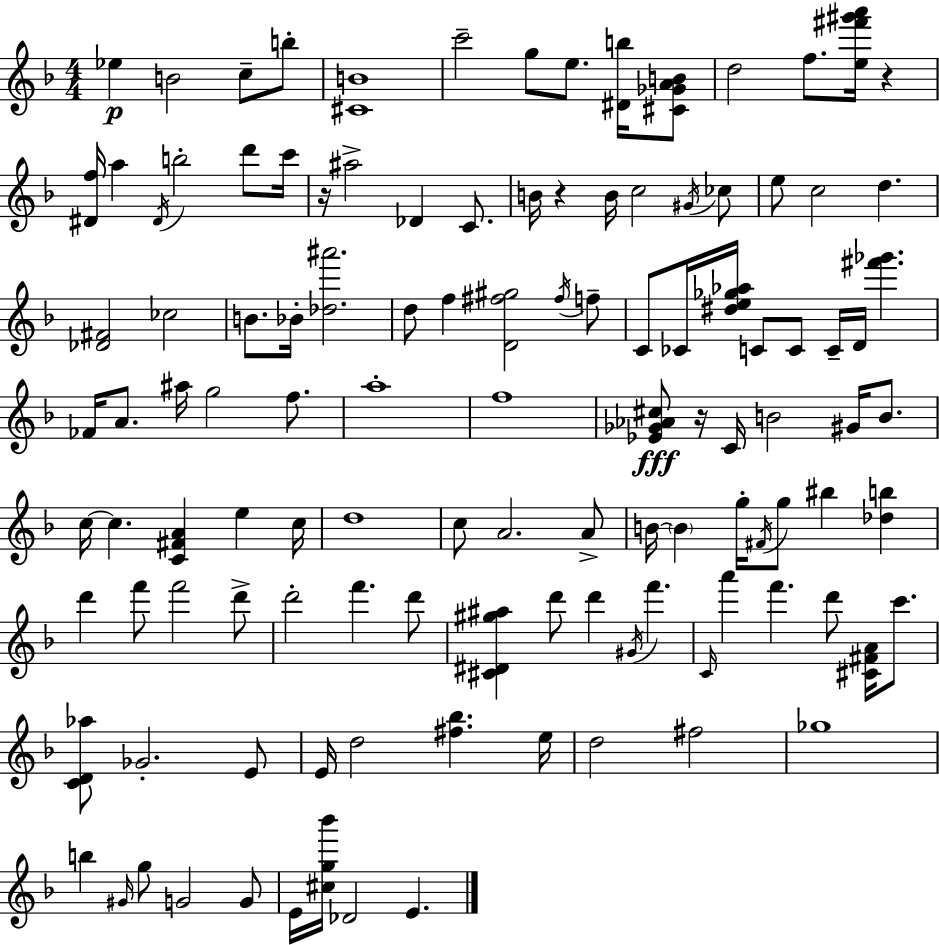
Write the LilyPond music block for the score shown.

{
  \clef treble
  \numericTimeSignature
  \time 4/4
  \key f \major
  ees''4\p b'2 c''8-- b''8-. | <cis' b'>1 | c'''2-- g''8 e''8. <dis' b''>16 <cis' ges' a' b'>8 | d''2 f''8. <e'' fis''' gis''' a'''>16 r4 | \break <dis' f''>16 a''4 \acciaccatura { dis'16 } b''2-. d'''8 c'''16 | r16 ais''2-> des'4 c'8. | b'16 r4 b'16 c''2 \acciaccatura { gis'16 } ces''8 | e''8 c''2 d''4. | \break <des' fis'>2 ces''2 | b'8. bes'16-. <des'' ais'''>2. | d''8 f''4 <d' fis'' gis''>2 \acciaccatura { fis''16 } f''8-- | c'8 ces'16 <dis'' e'' ges'' aes''>16 c'8 c'8 c'16-- d'16 <fis''' ges'''>4. | \break fes'16 a'8. ais''16 g''2 f''8. | a''1-. | f''1 | <ees' ges' aes' cis''>8\fff r16 c'16 b'2 gis'16 b'8. | \break c''16~ c''4. <c' fis' a'>4 e''4 c''16 | d''1 | c''8 a'2. a'8-> | b'16~ \parenthesize b'4 g''16-. \acciaccatura { fis'16 } g''8 bis''4 <des'' b''>4 | \break d'''4 f'''8 f'''2 d'''8-> | d'''2-. f'''4. d'''8 | <cis' dis' gis'' ais''>4 d'''8 d'''4 \acciaccatura { gis'16 } f'''4. | \grace { c'16 } a'''4 f'''4. d'''8 <cis' fis' a'>16 c'''8. | \break <c' d' aes''>8 ges'2.-. e'8 | e'16 d''2 <fis'' bes''>4. e''16 | d''2 fis''2 | ges''1 | \break b''4 \grace { gis'16 } g''8 g'2 g'8 | e'16 <cis'' g'' bes'''>16 des'2 e'4. | \bar "|."
}